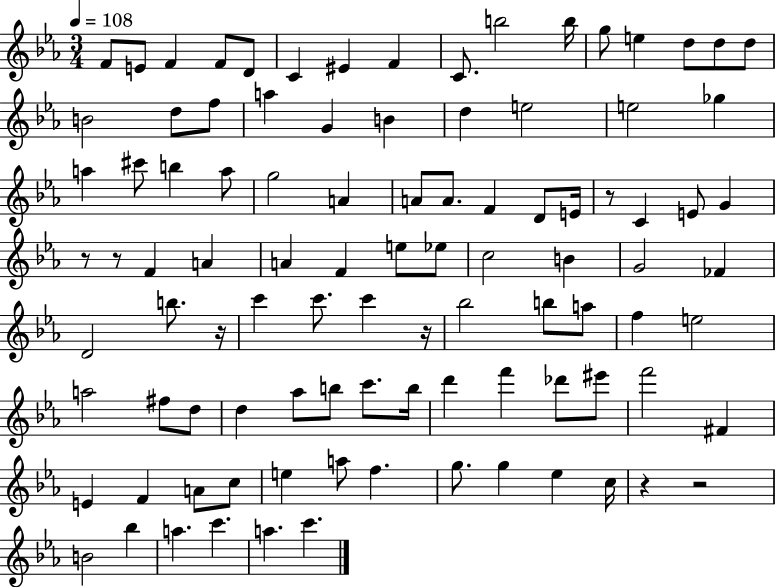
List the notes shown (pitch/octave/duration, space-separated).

F4/e E4/e F4/q F4/e D4/e C4/q E#4/q F4/q C4/e. B5/h B5/s G5/e E5/q D5/e D5/e D5/e B4/h D5/e F5/e A5/q G4/q B4/q D5/q E5/h E5/h Gb5/q A5/q C#6/e B5/q A5/e G5/h A4/q A4/e A4/e. F4/q D4/e E4/s R/e C4/q E4/e G4/q R/e R/e F4/q A4/q A4/q F4/q E5/e Eb5/e C5/h B4/q G4/h Fb4/q D4/h B5/e. R/s C6/q C6/e. C6/q R/s Bb5/h B5/e A5/e F5/q E5/h A5/h F#5/e D5/e D5/q Ab5/e B5/e C6/e. B5/s D6/q F6/q Db6/e E#6/e F6/h F#4/q E4/q F4/q A4/e C5/e E5/q A5/e F5/q. G5/e. G5/q Eb5/q C5/s R/q R/h B4/h Bb5/q A5/q. C6/q. A5/q. C6/q.